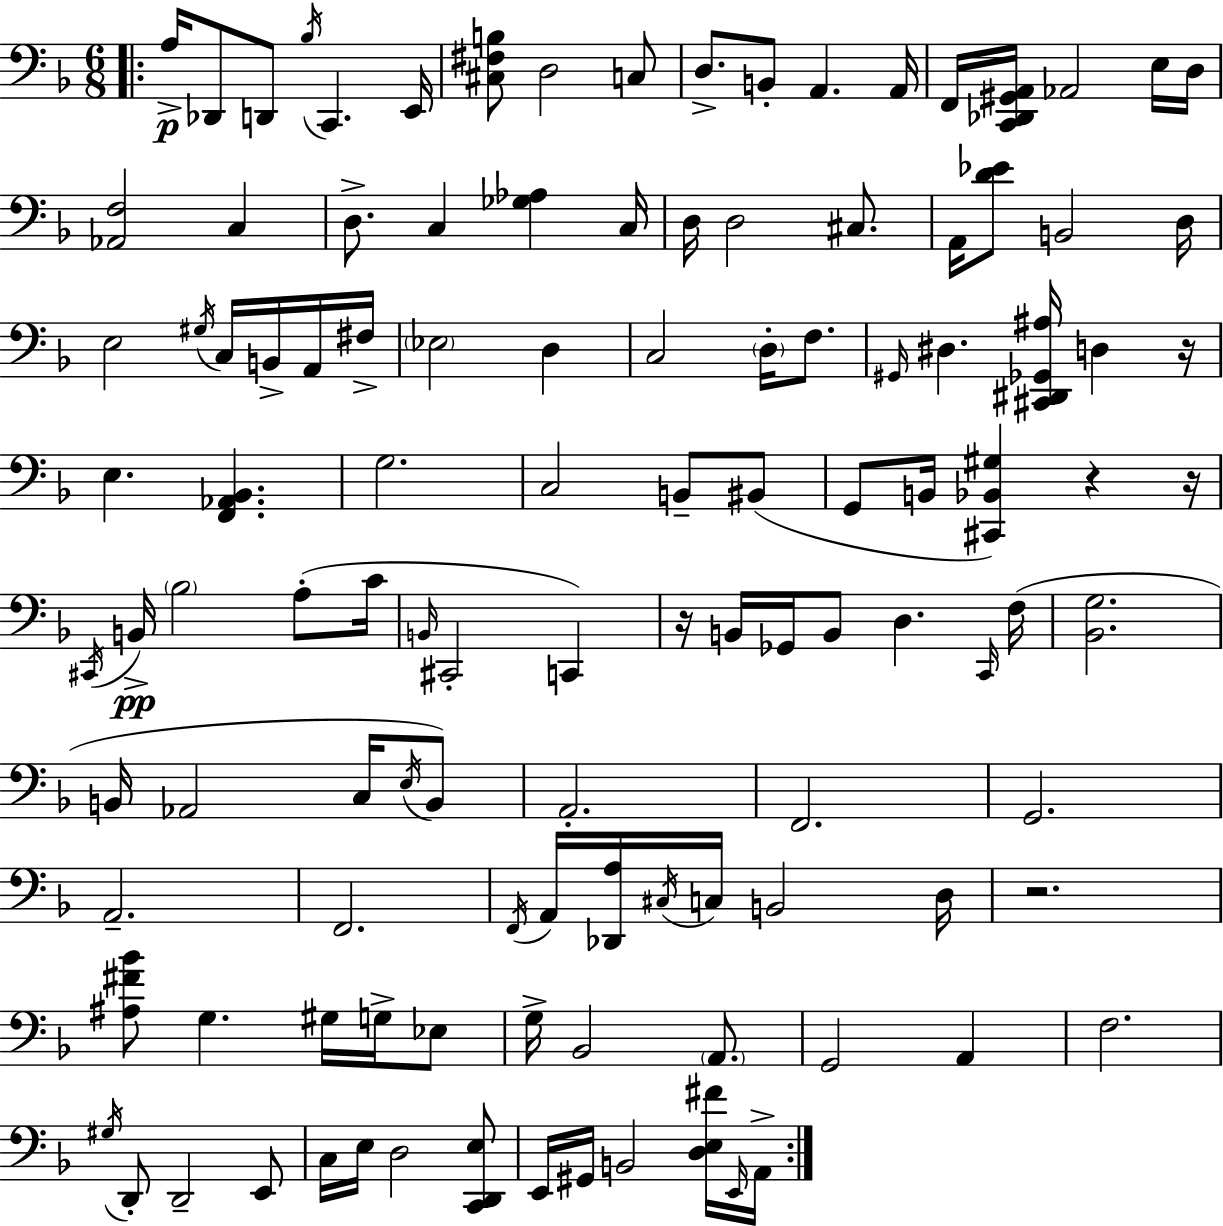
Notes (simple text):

A3/s Db2/e D2/e {Bb3/s} C2/q. E2/s [C#3,F#3,B3]/e D3/h C3/e D3/e. B2/e A2/q. A2/s F2/s [C2,Db2,G#2,A2]/s Ab2/h E3/s D3/s [Ab2,F3]/h C3/q D3/e. C3/q [Gb3,Ab3]/q C3/s D3/s D3/h C#3/e. A2/s [D4,Eb4]/e B2/h D3/s E3/h {G#3/s} C3/s B2/s A2/s F#3/s Eb3/h D3/q C3/h D3/s F3/e. {G#2/s} D#3/q. [C#2,D#2,Gb2,A#3]/s D3/q R/s E3/q. [F2,Ab2,Bb2]/q. G3/h. C3/h B2/e B#2/e G2/e B2/s [C#2,Bb2,G#3]/q R/q R/s {C#2/s} B2/s Bb3/h A3/e C4/s {B2/s} C#2/h C2/q R/s B2/s Gb2/s B2/e D3/q. {C2/s} F3/s [Bb2,G3]/h. B2/s Ab2/h C3/s {E3/s} B2/e A2/h. F2/h. G2/h. A2/h. F2/h. {F2/s} A2/s [Db2,A3]/s {C#3/s} C3/s B2/h D3/s R/h. [A#3,F#4,Bb4]/e G3/q. G#3/s G3/s Eb3/e G3/s Bb2/h A2/e. G2/h A2/q F3/h. {G#3/s} D2/e D2/h E2/e C3/s E3/s D3/h [C2,D2,E3]/e E2/s G#2/s B2/h [D3,E3,F#4]/s {E2/s} A2/s